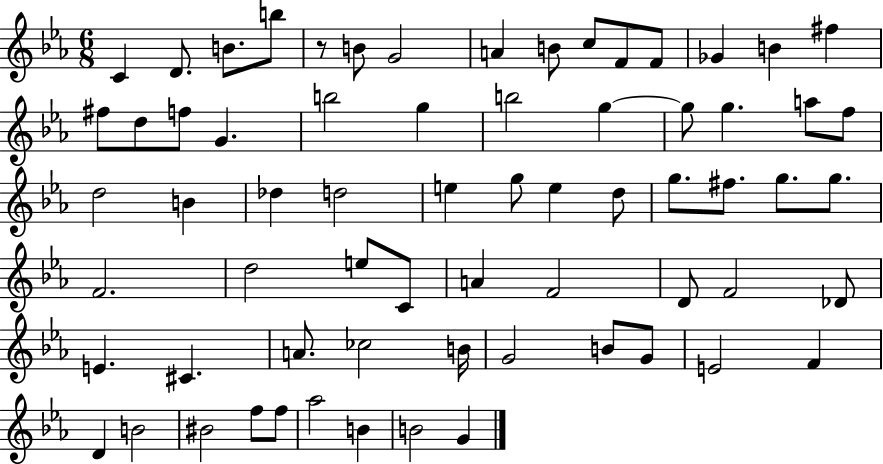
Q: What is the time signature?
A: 6/8